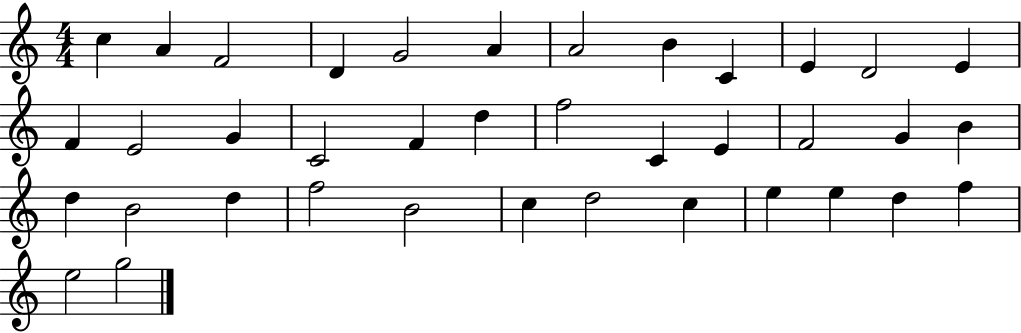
C5/q A4/q F4/h D4/q G4/h A4/q A4/h B4/q C4/q E4/q D4/h E4/q F4/q E4/h G4/q C4/h F4/q D5/q F5/h C4/q E4/q F4/h G4/q B4/q D5/q B4/h D5/q F5/h B4/h C5/q D5/h C5/q E5/q E5/q D5/q F5/q E5/h G5/h